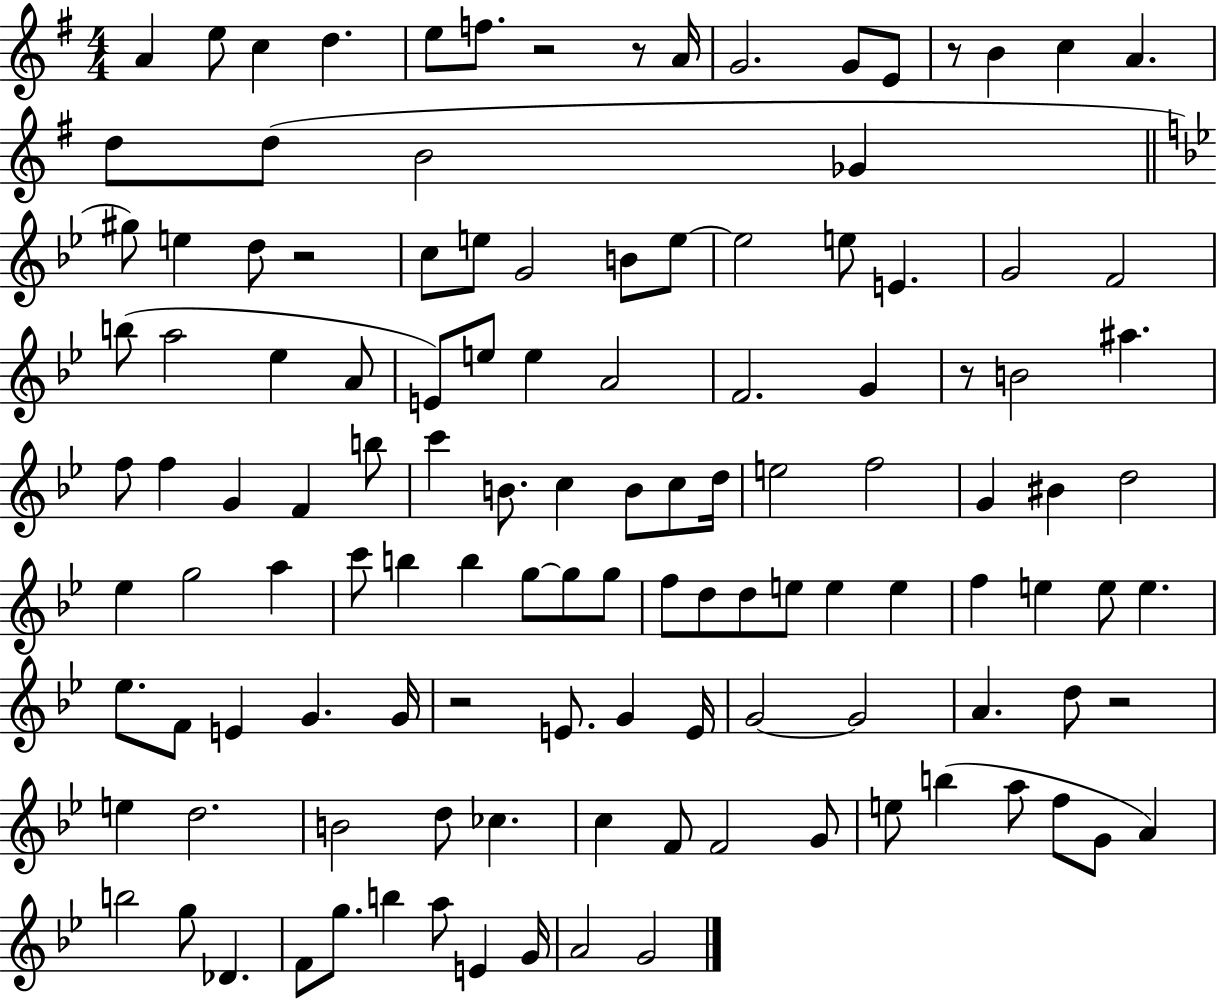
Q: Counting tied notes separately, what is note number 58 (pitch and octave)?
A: D5